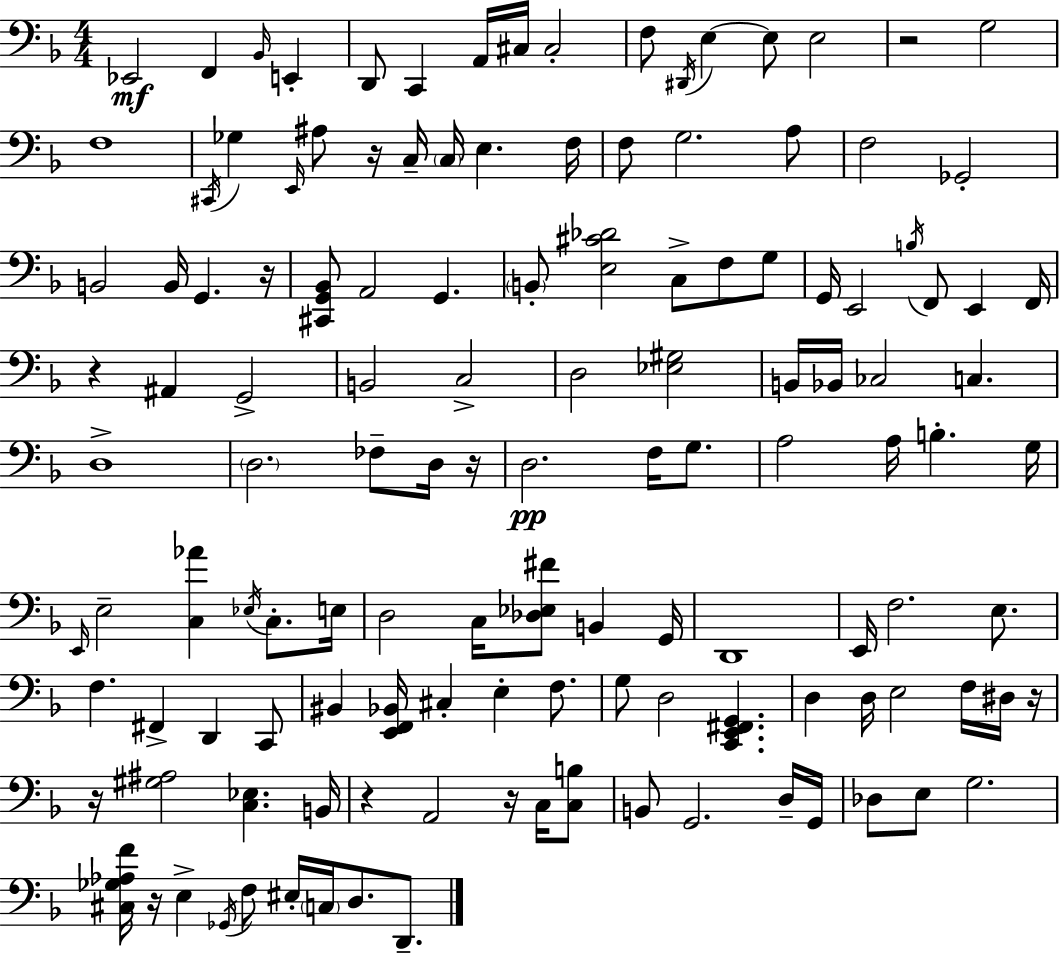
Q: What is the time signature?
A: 4/4